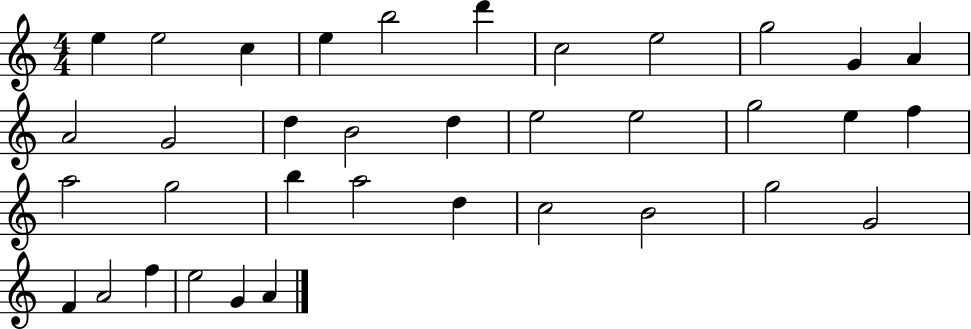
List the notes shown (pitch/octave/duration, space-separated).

E5/q E5/h C5/q E5/q B5/h D6/q C5/h E5/h G5/h G4/q A4/q A4/h G4/h D5/q B4/h D5/q E5/h E5/h G5/h E5/q F5/q A5/h G5/h B5/q A5/h D5/q C5/h B4/h G5/h G4/h F4/q A4/h F5/q E5/h G4/q A4/q